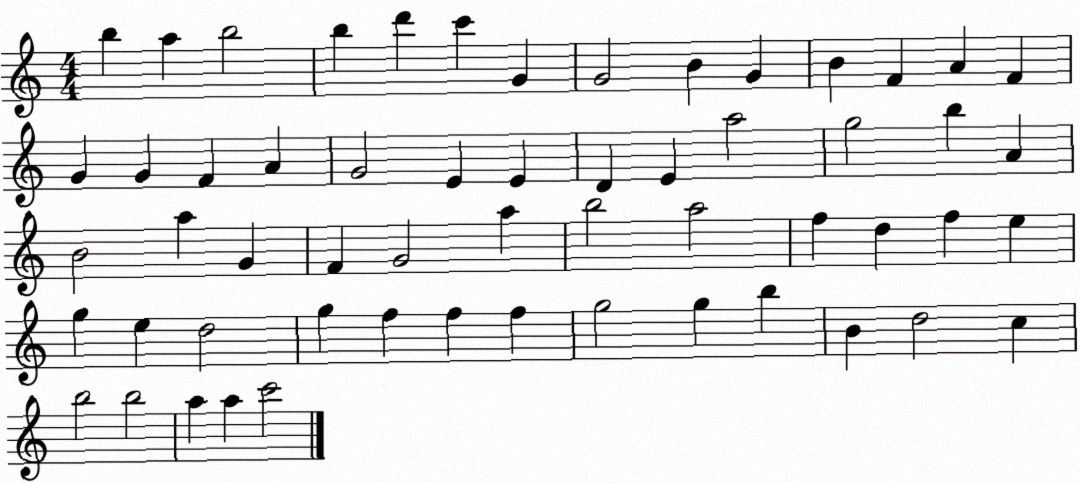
X:1
T:
M:4/4
L:1/8
K:C
b2 a2 b4 | b2 d'2 c'2 G2 | G4 B2 G2 | B2 F2 A2 F2 |
G2 G2 F2 A2 | G4 E2 E2 | D2 E2 a4 | g4 b2 A2 |
B4 a2 G2 | F2 G4 a2 | b4 a4 | f2 d2 f2 e2 |
g2 e2 d4 | g2 f2 f2 f2 | g4 g2 b2 | B2 d4 c2 |
b4 b4 | a2 a2 c'4 |]